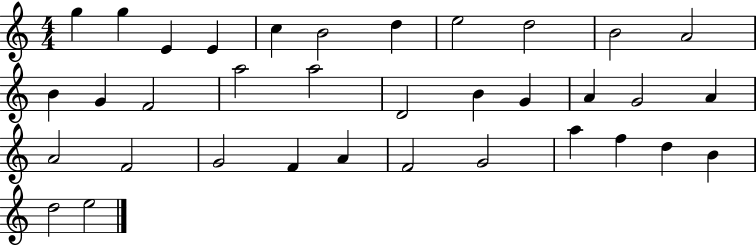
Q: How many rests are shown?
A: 0